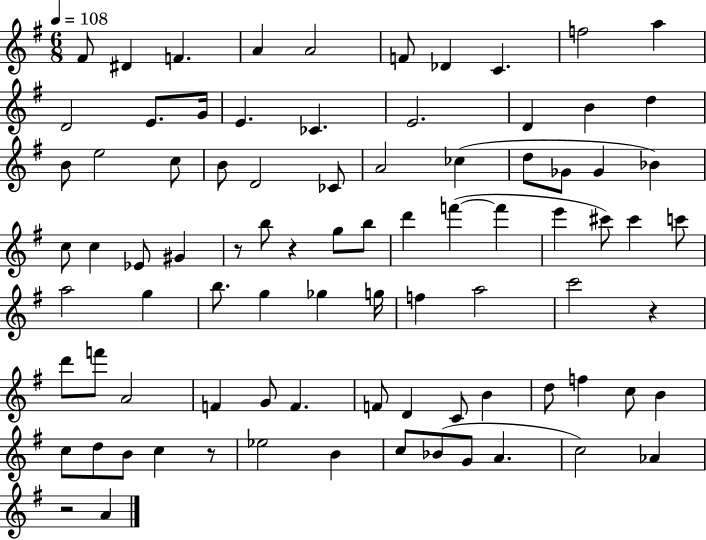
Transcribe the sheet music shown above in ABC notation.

X:1
T:
M:6/8
L:1/8
Q:1/4=108
K:G
F ^D2 =F3 | A2 A4 | =F _D2 C3 | =f4 a2 |
D4 E3/2 G/2 | E3 _C3 | E6 | D2 B2 d2 |
B e4 c | B D4 _C | A4 (_c2 | d _G _G2 _B2) |
c c2 _E ^G2 | z b z2 g b | d'2 (=f'2- =f'2 | e'2 ^c') ^c'2 =c' |
a4 g2 | b3/2 g2 _g2 =g/2 | =f2 a4 | c'4 z2 |
d' =f' A4 | =F2 G =F3 | =F D2 C B2 | d =f2 c B2 |
c d B c2 z | _e4 B2 | c (_B G A3 | c4) _A2 |
z4 A2 |]